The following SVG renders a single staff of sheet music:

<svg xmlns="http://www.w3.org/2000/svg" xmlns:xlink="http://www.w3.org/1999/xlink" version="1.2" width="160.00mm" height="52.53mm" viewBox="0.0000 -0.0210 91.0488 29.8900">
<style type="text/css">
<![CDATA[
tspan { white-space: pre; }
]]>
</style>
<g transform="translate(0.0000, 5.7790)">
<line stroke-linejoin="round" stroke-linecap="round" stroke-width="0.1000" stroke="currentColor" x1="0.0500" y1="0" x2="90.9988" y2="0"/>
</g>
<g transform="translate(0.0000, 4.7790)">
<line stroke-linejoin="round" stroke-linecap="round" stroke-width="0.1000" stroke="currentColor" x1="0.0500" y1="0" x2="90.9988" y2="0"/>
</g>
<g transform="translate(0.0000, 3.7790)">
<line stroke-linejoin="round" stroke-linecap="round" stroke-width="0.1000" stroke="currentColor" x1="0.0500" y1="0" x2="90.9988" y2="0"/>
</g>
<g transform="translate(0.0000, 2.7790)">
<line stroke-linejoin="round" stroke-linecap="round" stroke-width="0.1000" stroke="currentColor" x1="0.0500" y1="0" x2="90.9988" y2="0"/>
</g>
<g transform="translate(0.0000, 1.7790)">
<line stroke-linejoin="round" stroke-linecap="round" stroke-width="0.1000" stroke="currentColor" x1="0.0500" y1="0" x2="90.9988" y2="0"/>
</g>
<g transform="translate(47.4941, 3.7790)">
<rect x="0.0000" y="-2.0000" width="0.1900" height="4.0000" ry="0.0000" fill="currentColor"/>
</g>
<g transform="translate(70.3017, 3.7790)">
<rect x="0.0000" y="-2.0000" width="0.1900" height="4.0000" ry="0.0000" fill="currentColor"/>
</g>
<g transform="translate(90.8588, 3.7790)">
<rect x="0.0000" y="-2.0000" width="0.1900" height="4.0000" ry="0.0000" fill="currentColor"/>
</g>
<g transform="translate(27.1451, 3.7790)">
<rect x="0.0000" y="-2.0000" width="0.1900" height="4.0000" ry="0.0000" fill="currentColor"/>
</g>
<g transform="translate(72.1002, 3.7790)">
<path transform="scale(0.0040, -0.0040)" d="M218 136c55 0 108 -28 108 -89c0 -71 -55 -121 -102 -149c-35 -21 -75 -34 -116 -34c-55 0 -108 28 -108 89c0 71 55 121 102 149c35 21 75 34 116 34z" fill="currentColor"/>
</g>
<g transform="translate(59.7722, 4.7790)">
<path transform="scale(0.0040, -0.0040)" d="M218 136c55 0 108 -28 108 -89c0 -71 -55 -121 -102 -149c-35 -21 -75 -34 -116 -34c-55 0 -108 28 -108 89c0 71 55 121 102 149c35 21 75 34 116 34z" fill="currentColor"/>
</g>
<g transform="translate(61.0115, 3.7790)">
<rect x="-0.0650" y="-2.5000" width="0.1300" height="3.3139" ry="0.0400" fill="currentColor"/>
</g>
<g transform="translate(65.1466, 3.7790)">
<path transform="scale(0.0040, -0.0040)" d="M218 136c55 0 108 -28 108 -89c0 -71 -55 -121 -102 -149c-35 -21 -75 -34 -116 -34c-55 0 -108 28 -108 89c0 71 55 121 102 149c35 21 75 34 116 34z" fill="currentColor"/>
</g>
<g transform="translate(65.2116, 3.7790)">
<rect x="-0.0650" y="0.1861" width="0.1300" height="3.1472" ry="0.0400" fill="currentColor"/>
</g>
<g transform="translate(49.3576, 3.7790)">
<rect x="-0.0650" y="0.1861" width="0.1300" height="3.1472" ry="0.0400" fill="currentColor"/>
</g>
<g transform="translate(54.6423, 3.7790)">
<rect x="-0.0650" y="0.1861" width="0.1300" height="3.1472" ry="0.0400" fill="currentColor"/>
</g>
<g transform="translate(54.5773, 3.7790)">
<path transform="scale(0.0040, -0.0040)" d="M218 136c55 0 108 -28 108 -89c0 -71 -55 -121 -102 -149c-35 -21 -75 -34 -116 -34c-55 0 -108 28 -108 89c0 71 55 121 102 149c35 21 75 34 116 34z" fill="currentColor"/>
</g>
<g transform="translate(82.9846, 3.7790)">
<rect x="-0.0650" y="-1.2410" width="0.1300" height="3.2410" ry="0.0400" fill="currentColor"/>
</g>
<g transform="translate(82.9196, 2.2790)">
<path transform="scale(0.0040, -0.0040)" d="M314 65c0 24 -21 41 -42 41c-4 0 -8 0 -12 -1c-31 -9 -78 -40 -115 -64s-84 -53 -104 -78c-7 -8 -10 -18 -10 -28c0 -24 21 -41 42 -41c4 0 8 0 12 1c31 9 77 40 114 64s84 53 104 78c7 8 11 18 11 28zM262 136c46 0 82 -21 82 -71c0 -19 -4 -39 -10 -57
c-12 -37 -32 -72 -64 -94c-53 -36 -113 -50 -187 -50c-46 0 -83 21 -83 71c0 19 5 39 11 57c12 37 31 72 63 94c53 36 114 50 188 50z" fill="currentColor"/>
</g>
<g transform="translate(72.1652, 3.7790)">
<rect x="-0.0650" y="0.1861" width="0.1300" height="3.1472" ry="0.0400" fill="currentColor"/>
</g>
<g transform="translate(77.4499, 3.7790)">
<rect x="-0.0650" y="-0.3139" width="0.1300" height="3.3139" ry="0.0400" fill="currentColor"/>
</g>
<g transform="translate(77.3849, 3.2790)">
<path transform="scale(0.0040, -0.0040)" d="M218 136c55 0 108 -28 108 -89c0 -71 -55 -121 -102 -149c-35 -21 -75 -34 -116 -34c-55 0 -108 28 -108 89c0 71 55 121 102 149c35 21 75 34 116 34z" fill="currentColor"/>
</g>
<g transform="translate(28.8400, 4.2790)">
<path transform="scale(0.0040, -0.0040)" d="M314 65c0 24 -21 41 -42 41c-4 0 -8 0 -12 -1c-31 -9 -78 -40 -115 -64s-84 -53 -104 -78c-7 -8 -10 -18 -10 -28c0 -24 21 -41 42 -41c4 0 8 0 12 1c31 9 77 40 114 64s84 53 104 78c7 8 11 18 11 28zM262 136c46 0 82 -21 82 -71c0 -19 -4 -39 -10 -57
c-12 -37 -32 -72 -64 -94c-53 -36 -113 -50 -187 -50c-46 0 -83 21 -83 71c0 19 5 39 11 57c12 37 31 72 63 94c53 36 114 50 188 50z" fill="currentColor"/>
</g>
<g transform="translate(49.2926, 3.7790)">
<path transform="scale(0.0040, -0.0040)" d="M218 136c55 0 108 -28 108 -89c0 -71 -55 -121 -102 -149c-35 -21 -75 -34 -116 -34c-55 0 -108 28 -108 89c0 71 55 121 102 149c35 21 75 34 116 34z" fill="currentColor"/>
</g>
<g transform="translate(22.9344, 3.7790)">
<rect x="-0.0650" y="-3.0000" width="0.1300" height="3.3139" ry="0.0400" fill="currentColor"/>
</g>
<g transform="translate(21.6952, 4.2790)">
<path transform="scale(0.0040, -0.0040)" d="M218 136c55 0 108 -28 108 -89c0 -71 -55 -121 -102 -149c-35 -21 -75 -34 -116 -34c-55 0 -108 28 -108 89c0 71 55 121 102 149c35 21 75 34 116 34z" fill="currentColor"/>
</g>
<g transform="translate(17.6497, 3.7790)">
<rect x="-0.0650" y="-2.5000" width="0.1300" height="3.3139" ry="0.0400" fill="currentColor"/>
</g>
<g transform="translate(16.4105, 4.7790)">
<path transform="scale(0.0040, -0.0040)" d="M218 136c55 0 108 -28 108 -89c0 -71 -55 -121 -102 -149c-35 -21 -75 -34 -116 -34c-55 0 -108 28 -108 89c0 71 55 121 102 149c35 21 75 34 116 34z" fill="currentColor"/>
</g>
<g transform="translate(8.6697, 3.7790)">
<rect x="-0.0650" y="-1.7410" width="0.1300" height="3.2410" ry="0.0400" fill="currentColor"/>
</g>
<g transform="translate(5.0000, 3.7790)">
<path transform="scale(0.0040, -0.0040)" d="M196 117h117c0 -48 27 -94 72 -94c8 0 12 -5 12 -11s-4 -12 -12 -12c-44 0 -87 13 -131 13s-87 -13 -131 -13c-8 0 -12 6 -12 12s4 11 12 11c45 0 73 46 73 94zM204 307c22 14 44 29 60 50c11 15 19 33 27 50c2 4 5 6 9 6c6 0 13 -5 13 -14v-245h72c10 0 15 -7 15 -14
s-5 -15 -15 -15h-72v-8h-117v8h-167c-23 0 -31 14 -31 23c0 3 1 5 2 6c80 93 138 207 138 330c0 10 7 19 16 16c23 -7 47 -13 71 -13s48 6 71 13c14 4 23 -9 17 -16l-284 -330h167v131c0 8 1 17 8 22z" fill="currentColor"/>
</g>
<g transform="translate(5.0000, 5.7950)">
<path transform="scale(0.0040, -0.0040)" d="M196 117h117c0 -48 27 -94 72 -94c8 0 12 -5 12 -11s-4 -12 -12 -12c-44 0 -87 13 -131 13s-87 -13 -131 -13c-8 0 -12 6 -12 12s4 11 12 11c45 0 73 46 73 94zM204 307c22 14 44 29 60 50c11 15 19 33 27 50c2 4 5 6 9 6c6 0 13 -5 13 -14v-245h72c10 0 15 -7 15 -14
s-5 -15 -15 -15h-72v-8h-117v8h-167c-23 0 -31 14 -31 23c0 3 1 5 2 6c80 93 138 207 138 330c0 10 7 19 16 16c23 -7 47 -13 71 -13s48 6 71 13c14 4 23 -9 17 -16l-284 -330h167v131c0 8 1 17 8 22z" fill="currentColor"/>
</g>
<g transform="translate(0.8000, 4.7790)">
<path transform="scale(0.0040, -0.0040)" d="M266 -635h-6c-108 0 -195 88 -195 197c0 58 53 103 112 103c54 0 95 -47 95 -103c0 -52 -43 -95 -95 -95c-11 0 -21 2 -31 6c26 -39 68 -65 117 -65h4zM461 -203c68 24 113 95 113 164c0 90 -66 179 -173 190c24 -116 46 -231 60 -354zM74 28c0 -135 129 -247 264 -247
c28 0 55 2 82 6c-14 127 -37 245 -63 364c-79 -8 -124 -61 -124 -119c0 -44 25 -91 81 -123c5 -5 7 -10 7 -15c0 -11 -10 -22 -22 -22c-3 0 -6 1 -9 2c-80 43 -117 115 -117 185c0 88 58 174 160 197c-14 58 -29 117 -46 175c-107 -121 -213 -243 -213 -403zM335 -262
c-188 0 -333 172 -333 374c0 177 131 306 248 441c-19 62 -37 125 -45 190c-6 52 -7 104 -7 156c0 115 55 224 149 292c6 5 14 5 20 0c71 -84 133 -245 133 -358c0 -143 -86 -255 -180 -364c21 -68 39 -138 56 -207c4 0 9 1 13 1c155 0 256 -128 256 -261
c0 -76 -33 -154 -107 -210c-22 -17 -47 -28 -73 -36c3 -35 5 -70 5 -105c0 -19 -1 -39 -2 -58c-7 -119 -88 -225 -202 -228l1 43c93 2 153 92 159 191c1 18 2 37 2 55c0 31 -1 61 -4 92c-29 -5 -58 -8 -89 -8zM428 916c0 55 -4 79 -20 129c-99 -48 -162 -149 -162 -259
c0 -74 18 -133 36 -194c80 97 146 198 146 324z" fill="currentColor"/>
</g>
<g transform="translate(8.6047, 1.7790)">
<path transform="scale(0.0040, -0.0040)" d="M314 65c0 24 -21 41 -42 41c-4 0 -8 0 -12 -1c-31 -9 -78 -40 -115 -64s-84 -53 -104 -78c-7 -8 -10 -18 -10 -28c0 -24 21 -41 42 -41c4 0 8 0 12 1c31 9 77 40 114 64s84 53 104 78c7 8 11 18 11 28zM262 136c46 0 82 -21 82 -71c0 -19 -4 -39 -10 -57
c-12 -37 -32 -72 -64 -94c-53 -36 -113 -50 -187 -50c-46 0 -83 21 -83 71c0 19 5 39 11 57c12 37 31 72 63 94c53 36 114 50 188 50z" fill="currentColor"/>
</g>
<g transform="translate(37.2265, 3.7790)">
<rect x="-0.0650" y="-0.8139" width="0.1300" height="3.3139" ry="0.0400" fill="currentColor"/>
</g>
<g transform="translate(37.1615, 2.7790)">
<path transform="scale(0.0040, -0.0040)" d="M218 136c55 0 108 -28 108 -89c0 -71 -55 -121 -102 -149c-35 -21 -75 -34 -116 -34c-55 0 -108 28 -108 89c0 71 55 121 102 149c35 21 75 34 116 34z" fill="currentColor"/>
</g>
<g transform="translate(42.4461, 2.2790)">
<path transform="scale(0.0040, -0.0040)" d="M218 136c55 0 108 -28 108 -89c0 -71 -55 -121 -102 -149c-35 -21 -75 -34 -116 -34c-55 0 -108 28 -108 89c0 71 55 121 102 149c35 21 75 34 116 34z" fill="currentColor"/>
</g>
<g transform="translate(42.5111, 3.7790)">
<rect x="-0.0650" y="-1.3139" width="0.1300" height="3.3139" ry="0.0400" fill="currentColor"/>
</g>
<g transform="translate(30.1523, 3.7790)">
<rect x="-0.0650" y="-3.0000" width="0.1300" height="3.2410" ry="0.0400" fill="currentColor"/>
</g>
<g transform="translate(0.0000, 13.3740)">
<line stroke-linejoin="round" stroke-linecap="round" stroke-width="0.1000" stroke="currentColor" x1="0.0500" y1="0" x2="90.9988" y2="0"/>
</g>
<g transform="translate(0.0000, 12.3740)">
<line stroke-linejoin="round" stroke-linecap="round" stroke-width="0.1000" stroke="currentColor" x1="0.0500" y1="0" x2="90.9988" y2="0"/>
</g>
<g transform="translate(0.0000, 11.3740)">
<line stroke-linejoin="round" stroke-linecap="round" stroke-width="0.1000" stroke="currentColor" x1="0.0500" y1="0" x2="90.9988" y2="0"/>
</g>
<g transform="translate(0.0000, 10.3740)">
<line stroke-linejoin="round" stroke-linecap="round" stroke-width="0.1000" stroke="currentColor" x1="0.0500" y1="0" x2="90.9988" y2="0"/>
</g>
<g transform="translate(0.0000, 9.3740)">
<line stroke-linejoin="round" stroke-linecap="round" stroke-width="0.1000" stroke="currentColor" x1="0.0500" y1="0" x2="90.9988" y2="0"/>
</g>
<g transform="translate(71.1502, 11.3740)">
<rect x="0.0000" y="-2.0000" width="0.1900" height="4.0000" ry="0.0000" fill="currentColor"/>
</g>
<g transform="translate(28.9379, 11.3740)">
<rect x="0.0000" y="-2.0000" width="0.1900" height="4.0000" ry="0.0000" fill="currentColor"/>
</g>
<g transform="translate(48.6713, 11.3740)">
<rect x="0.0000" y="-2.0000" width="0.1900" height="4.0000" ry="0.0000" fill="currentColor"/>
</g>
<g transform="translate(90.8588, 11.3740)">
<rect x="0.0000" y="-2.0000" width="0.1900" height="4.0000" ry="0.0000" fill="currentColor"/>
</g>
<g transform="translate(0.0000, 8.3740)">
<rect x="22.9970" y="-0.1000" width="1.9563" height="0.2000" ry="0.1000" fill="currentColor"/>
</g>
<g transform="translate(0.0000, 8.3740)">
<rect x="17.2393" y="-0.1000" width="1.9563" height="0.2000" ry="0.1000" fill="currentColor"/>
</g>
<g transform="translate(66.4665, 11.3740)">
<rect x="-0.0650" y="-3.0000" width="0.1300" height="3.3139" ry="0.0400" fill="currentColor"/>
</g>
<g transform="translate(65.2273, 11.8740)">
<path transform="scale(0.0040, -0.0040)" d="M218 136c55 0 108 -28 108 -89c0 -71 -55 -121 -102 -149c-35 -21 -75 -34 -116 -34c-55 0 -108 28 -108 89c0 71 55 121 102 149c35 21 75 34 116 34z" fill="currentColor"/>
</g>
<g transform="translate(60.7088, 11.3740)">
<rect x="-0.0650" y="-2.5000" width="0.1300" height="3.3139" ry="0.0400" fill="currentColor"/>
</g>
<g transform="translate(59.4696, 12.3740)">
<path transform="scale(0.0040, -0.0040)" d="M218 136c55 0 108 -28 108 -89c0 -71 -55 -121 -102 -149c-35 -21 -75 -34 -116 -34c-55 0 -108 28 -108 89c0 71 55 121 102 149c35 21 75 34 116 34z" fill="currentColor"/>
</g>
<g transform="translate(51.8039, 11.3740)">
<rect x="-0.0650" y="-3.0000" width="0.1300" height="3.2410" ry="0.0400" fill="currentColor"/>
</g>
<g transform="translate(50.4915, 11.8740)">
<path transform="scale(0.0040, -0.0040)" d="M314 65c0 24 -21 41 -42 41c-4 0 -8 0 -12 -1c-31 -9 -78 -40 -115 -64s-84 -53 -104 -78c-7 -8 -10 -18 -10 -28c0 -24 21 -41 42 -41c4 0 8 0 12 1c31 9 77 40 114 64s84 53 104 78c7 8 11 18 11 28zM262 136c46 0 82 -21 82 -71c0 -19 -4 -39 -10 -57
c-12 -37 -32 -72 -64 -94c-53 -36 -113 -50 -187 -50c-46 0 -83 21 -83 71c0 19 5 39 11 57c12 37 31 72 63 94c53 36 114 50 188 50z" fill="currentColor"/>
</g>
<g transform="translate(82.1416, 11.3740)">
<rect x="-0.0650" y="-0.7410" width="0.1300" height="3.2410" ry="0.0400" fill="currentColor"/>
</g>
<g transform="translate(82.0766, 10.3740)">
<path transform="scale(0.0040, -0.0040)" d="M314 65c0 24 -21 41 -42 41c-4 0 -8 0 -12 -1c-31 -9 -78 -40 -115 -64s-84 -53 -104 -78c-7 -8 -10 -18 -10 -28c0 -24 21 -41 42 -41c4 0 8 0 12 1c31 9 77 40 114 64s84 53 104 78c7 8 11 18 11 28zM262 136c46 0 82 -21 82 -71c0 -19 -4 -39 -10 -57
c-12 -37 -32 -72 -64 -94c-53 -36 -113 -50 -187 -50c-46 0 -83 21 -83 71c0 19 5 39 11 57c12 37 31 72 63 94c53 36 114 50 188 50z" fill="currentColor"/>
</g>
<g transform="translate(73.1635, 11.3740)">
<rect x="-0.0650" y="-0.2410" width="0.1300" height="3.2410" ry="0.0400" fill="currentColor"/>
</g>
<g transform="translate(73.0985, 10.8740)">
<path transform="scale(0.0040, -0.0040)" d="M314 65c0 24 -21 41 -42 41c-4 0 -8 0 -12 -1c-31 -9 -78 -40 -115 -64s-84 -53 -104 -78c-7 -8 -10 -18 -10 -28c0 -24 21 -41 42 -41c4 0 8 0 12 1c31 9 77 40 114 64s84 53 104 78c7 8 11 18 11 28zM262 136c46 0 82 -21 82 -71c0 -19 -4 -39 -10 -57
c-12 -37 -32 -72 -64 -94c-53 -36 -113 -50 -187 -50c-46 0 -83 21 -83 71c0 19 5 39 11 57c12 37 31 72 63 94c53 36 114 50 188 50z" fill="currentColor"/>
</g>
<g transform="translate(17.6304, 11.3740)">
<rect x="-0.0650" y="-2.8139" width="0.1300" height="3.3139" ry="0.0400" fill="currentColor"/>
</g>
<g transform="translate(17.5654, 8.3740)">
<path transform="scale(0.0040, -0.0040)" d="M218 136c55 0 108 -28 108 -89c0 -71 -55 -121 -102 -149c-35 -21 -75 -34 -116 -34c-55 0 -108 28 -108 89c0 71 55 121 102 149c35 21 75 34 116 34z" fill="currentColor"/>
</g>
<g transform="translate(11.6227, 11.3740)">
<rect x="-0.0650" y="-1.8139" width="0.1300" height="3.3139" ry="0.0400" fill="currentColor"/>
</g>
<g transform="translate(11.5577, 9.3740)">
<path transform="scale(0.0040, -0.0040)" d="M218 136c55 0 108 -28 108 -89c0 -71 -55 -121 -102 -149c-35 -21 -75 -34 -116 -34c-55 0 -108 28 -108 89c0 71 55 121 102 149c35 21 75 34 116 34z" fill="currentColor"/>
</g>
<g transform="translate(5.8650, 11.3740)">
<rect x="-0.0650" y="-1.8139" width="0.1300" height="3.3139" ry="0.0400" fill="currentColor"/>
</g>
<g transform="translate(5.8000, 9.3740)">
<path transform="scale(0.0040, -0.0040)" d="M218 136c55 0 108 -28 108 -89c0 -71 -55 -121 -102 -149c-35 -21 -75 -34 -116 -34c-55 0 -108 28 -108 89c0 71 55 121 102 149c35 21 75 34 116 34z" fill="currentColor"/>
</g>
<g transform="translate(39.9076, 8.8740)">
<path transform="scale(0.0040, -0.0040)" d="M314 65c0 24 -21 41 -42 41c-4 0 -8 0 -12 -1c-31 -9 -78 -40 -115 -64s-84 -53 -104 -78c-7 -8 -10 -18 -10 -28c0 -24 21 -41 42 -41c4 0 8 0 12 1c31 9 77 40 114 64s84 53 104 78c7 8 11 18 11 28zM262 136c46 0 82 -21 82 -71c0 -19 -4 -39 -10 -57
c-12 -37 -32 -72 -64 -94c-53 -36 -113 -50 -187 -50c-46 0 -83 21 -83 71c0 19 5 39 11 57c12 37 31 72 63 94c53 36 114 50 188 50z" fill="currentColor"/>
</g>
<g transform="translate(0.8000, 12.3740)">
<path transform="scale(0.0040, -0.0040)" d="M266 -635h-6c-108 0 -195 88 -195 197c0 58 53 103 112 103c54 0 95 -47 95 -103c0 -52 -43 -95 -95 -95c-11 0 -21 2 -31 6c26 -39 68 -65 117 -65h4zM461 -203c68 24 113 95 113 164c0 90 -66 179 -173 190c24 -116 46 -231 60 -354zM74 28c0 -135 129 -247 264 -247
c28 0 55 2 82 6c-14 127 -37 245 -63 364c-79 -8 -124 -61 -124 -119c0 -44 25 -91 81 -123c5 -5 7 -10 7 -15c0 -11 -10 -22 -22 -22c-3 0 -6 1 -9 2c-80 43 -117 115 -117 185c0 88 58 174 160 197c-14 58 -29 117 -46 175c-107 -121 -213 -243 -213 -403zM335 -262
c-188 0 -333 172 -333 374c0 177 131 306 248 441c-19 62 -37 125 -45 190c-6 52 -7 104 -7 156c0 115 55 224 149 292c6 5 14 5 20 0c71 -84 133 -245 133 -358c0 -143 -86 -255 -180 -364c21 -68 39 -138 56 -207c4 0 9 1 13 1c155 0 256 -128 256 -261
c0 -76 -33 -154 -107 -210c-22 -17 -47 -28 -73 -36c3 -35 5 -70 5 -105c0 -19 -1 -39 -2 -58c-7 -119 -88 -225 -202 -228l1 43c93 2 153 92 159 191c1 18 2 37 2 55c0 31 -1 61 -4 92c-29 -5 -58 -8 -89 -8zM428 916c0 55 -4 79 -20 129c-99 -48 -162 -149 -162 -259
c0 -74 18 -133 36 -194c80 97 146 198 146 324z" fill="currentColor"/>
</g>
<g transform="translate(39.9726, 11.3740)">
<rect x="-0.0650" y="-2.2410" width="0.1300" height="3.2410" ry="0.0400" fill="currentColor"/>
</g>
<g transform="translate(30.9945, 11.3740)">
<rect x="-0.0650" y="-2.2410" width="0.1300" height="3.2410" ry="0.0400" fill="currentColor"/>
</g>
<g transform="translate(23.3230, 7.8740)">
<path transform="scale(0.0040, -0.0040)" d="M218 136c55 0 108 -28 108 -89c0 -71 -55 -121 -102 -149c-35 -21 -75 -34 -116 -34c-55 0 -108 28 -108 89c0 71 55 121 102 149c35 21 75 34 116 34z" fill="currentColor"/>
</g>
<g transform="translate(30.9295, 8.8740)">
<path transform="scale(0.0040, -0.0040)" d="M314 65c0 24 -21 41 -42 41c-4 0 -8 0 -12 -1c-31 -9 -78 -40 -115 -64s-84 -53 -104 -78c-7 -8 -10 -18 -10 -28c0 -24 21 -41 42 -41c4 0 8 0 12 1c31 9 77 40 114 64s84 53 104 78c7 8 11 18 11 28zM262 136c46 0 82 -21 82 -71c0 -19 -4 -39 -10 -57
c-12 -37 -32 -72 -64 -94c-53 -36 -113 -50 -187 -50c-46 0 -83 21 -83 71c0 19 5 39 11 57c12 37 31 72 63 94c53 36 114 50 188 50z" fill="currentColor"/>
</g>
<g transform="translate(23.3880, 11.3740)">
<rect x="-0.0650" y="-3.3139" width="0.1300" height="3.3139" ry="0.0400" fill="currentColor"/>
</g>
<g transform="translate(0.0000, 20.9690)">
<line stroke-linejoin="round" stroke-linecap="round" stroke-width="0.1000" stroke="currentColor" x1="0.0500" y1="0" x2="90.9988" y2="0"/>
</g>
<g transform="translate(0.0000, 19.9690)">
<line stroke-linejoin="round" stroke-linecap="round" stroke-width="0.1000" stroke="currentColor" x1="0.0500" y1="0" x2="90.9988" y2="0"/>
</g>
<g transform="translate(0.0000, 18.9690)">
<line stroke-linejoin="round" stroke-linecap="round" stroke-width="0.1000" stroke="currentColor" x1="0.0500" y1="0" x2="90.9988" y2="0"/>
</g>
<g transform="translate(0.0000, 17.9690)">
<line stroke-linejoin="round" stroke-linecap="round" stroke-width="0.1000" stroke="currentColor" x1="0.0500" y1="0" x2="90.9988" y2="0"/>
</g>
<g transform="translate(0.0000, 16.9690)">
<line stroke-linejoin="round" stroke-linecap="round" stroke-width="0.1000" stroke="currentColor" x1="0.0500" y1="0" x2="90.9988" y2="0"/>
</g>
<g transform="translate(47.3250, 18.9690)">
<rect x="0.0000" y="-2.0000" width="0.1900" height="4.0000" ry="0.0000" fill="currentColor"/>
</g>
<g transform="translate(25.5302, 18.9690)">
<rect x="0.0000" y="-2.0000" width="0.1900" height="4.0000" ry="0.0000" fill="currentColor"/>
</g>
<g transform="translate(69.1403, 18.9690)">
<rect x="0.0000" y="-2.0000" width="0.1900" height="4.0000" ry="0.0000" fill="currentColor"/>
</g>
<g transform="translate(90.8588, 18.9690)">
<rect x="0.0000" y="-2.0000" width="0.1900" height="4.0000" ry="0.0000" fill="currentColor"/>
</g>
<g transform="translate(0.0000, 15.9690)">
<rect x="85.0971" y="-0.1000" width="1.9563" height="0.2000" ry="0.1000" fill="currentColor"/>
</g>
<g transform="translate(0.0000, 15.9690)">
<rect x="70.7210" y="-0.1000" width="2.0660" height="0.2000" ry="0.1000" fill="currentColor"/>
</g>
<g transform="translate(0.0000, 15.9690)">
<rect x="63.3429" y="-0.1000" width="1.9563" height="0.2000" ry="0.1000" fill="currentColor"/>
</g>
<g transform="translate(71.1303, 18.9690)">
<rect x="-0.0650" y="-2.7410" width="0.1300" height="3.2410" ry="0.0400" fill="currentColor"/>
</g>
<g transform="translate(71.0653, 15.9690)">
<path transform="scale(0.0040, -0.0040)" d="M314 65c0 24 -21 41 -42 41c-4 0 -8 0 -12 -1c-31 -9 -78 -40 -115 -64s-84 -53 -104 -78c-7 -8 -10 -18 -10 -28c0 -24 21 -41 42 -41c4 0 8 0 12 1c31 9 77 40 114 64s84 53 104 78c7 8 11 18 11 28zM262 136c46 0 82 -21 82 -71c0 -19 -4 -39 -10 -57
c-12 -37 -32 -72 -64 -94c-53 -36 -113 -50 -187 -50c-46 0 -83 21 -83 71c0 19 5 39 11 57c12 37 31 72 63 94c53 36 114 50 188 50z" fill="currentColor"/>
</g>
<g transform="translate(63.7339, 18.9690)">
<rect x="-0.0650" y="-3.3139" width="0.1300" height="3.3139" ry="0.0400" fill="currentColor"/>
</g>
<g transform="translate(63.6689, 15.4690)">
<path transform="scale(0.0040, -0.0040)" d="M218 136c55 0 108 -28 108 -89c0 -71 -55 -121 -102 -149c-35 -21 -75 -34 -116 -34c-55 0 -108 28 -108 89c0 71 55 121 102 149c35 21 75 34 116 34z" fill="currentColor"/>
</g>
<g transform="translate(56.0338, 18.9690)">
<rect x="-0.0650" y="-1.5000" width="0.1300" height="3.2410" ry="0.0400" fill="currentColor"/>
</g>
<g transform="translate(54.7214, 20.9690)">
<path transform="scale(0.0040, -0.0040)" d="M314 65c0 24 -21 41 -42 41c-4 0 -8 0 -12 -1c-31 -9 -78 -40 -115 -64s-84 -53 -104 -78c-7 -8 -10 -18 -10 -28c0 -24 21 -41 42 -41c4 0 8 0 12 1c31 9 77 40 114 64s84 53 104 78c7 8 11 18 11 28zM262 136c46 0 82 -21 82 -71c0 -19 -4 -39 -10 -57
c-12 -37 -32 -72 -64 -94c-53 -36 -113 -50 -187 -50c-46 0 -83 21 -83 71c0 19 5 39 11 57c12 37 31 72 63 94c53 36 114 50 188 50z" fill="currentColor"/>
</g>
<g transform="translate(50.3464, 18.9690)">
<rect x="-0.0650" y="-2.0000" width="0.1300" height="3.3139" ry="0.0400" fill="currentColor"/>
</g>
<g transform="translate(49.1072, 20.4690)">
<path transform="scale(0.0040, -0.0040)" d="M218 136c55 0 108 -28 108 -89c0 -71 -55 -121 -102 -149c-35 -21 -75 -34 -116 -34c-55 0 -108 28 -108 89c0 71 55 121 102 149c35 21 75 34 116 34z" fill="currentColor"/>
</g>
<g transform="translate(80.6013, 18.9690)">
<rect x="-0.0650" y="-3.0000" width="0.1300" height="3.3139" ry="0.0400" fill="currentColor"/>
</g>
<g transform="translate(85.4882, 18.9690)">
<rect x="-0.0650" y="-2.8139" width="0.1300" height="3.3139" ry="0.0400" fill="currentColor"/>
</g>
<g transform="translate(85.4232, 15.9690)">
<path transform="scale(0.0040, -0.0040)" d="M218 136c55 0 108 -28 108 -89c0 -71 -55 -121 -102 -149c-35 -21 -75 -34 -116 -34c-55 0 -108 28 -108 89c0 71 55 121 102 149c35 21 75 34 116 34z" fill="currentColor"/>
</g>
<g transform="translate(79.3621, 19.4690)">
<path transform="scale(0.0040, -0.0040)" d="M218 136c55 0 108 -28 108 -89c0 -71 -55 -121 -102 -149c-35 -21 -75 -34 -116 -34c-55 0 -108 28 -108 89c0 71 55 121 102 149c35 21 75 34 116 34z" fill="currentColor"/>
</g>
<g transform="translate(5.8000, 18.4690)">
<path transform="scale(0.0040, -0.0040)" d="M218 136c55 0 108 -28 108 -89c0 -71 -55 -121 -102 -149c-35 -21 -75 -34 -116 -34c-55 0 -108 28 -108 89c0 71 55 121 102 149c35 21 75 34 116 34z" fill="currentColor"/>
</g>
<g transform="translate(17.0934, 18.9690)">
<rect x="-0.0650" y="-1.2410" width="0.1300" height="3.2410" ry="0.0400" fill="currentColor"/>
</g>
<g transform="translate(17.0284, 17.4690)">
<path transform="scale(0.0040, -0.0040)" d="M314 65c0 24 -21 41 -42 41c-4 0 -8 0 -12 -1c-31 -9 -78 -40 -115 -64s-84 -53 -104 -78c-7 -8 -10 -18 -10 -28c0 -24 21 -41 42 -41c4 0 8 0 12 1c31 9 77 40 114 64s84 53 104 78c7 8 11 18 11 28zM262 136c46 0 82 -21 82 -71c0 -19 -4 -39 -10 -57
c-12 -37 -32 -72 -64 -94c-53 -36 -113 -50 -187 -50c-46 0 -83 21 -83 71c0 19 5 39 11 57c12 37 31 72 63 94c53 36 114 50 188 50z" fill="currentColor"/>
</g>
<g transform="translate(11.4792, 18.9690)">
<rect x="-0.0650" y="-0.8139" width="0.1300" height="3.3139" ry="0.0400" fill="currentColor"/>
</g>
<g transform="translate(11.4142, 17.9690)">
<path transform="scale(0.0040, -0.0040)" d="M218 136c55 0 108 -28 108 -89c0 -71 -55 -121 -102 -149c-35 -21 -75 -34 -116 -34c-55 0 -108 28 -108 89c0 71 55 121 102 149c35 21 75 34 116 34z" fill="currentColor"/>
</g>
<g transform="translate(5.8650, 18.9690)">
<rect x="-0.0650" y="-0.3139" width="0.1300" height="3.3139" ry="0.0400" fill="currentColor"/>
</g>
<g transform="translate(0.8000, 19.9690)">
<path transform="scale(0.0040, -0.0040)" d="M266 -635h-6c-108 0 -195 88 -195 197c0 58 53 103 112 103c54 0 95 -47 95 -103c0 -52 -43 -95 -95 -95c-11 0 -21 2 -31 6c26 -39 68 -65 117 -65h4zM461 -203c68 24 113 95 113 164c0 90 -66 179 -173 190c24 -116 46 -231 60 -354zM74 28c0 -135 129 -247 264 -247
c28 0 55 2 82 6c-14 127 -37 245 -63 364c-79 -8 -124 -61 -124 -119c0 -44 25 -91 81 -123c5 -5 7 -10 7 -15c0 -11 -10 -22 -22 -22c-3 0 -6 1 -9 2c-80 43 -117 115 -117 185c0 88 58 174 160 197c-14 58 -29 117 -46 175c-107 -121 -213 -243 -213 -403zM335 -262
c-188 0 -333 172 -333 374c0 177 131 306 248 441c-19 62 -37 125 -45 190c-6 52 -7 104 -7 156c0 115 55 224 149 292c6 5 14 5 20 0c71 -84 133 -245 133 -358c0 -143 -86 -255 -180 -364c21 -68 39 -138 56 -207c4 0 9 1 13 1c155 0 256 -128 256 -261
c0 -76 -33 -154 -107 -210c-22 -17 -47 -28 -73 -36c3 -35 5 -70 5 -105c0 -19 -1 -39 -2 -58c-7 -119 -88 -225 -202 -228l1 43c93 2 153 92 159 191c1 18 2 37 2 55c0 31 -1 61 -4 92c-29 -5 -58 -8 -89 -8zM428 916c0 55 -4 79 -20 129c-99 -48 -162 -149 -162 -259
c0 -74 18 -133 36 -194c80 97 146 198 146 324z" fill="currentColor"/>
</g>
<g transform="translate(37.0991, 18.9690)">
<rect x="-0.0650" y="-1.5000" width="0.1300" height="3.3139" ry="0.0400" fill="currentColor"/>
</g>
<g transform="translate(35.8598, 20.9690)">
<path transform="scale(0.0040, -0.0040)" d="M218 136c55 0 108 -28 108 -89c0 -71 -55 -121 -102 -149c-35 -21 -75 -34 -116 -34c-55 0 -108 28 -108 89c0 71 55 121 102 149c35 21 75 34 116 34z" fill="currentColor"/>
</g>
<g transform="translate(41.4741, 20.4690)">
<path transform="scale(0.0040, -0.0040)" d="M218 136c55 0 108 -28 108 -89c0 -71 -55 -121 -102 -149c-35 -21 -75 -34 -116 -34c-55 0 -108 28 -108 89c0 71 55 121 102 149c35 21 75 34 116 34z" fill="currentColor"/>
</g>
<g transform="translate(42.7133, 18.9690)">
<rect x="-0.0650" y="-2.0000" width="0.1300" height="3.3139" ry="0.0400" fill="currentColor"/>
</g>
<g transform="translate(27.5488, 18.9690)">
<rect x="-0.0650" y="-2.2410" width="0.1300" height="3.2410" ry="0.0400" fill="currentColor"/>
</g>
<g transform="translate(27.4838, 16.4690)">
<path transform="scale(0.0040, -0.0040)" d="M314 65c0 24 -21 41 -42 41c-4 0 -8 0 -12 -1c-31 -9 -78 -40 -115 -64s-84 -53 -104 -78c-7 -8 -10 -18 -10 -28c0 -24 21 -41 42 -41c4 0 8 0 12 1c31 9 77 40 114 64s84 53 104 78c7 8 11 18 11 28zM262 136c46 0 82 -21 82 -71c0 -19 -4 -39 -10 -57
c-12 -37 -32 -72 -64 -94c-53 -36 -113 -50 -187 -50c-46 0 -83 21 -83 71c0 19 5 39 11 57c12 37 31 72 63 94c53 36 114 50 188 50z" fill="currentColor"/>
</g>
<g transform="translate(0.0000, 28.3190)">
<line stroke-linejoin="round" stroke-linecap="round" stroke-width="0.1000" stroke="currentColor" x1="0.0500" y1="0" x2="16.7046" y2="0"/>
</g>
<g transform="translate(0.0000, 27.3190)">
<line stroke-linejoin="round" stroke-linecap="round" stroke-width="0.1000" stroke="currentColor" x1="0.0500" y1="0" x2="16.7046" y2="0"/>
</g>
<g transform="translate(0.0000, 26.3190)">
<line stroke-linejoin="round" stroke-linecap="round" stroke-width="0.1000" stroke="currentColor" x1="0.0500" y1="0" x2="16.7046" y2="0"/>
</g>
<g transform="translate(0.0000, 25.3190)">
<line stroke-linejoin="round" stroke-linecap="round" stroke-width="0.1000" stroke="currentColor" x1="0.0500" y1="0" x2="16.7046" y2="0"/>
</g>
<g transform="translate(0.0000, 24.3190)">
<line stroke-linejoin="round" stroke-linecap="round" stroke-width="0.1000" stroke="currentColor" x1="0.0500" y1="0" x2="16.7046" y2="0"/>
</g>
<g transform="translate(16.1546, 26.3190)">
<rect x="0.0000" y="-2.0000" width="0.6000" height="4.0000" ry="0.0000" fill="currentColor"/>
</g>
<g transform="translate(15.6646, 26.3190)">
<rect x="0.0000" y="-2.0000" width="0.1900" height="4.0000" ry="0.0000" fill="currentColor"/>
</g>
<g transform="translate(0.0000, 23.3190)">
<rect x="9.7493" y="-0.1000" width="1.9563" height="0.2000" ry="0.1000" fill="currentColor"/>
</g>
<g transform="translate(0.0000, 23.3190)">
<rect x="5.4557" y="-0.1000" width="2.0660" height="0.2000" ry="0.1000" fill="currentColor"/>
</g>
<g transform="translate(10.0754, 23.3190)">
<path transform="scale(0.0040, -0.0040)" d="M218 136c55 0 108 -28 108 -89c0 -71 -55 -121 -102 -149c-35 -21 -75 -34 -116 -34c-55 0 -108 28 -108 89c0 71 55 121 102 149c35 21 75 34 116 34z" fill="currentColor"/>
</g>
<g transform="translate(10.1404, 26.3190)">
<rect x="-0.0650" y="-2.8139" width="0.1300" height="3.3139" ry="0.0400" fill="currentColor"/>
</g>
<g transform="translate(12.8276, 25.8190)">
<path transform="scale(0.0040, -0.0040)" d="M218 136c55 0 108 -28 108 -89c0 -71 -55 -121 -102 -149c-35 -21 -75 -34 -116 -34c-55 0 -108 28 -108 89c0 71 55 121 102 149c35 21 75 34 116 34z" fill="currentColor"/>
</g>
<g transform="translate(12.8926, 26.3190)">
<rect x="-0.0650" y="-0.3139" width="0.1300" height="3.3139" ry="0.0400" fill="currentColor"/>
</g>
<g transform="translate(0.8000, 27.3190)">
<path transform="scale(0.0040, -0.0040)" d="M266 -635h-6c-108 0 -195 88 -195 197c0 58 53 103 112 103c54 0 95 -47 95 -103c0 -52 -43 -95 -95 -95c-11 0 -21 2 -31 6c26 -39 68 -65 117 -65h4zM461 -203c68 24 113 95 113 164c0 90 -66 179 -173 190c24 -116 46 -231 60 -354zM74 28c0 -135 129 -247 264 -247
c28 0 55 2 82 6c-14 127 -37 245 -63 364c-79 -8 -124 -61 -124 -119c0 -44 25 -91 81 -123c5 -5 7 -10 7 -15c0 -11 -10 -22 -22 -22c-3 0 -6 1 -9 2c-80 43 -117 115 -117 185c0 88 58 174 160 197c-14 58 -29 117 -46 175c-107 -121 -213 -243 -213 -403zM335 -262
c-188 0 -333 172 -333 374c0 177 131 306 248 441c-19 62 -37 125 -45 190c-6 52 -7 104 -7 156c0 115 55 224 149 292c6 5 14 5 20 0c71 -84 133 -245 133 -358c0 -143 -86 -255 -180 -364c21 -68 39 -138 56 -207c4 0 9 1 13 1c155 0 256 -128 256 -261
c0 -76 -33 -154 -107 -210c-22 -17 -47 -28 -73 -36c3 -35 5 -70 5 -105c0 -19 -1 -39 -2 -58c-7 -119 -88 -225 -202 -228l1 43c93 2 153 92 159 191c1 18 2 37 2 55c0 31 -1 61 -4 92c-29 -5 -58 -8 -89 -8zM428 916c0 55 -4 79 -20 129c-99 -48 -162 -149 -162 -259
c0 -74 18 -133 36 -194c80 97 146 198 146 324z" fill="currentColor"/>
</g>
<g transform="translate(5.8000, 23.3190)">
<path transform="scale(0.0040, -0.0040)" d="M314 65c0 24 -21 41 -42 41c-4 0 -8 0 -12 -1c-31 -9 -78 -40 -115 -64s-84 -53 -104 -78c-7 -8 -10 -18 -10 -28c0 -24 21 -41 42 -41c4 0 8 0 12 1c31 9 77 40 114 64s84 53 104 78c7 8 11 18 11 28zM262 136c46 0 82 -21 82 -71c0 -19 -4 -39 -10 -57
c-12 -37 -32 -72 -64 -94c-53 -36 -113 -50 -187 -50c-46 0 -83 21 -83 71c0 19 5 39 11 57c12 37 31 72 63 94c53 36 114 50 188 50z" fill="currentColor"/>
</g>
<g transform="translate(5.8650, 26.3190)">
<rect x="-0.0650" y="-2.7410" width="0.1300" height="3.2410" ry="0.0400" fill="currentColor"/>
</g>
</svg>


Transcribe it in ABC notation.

X:1
T:
M:4/4
L:1/8
K:C
f4 G2 A2 | A4 d2 e2 | B2 B2 G2 B2 | B2 c2 e4 |
f2 f2 a2 b2 | g4 g4 | A4 G2 A2 | c4 d4 |
c2 d2 e4 | g4 E2 F2 | F2 E4 b2 | a4 A2 a2 |
a4 a2 c2 |]